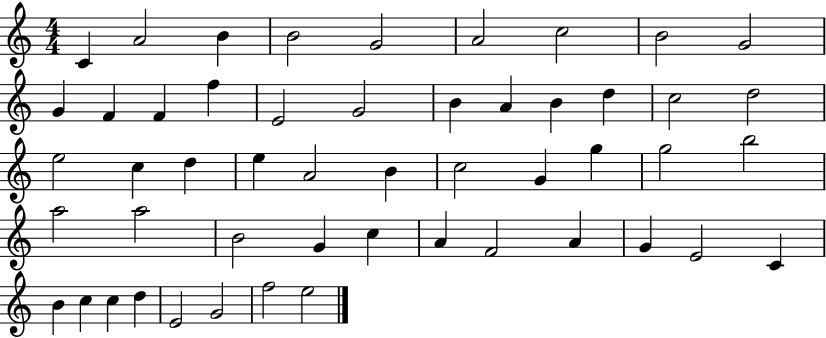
C4/q A4/h B4/q B4/h G4/h A4/h C5/h B4/h G4/h G4/q F4/q F4/q F5/q E4/h G4/h B4/q A4/q B4/q D5/q C5/h D5/h E5/h C5/q D5/q E5/q A4/h B4/q C5/h G4/q G5/q G5/h B5/h A5/h A5/h B4/h G4/q C5/q A4/q F4/h A4/q G4/q E4/h C4/q B4/q C5/q C5/q D5/q E4/h G4/h F5/h E5/h